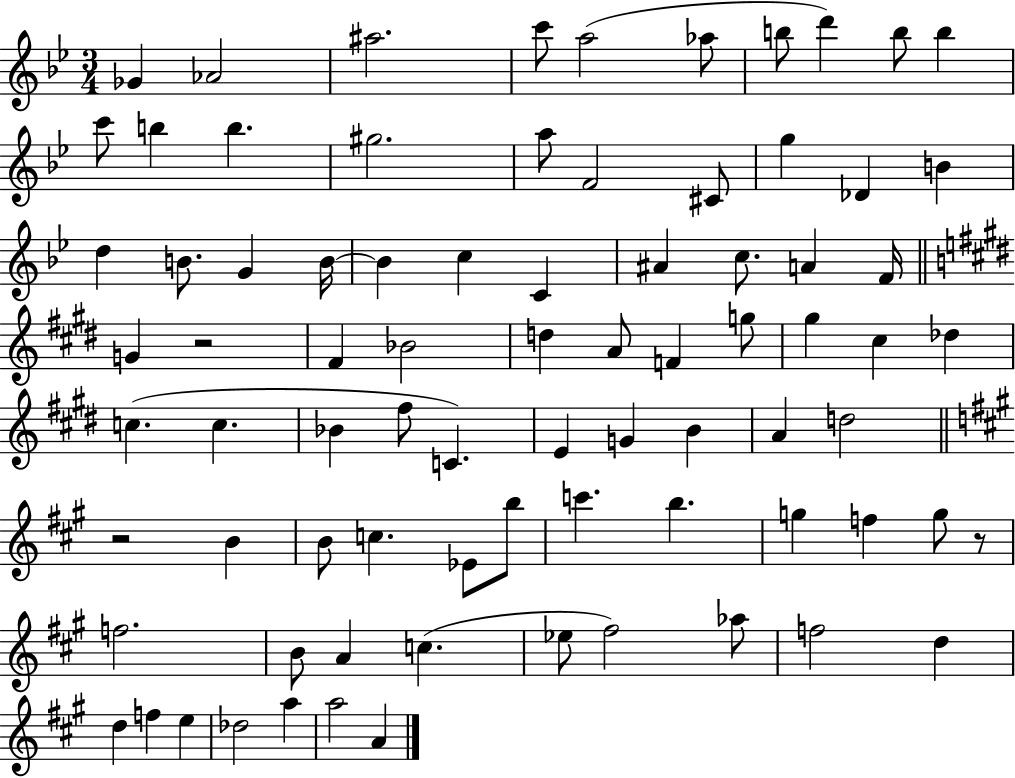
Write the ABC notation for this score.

X:1
T:
M:3/4
L:1/8
K:Bb
_G2 _A4 | ^a6 | c' (a4 _a | =b d'2) =b =b2 |
c' =b2 =b3 | ^g6 | a F4 ^C | g2 _D2 =B2 |
d2 =B3/2 G2 =B/2- | =B2 c2 C2 | ^A2 c3/2 =A2 F/2 ||
K:E
=G2 z4 | F2 _B4 | =d2 A =F2 =g | g2 c2 _d2 |
(=c3 =c3 | _B2 f =C3) | E2 =G2 B2 | A2 =d4 ||
K:A
z4 B2 | B =c3 _E b | =c'3 b3 | =g2 =f2 =g z |
=f6 | B A2 (=c3 | _e f4) _a | =f4 d2 |
d2 =f2 e2 | _d4 a2 | a4 A2 |]